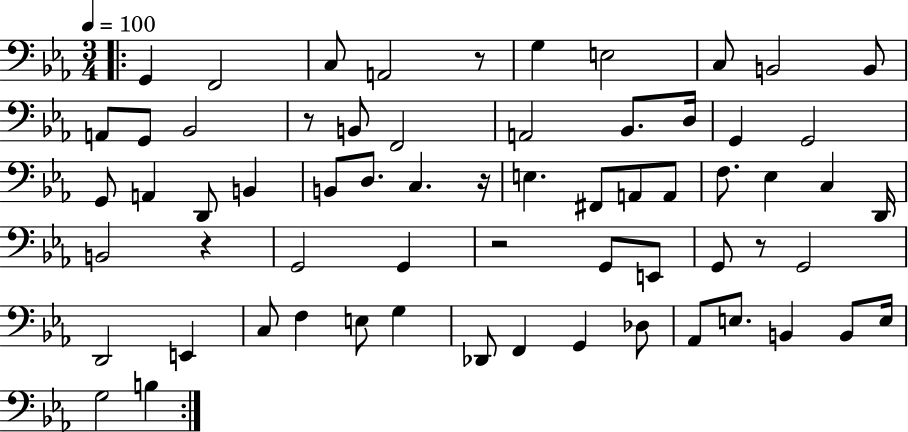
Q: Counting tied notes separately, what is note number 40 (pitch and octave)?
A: G2